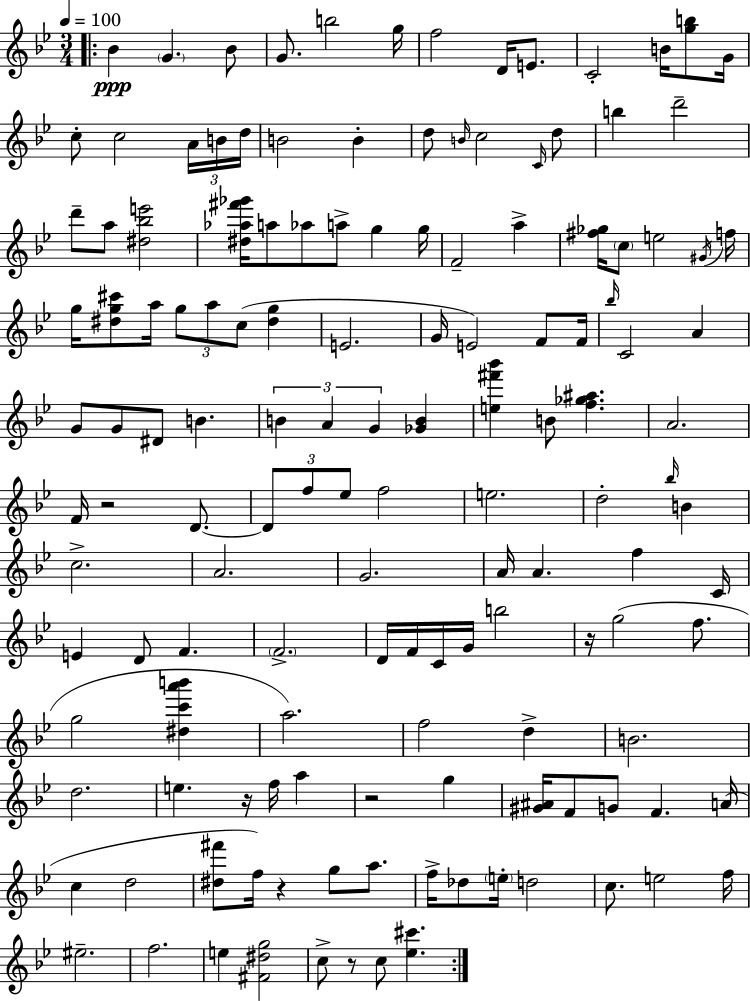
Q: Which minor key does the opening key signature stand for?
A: G minor